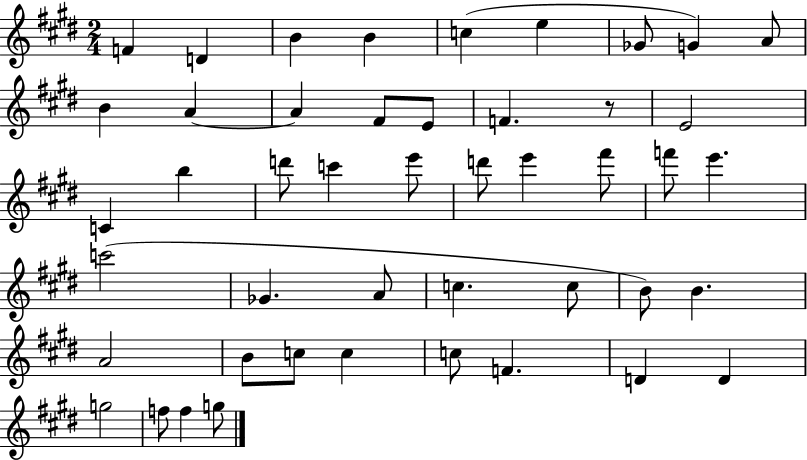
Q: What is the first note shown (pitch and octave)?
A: F4